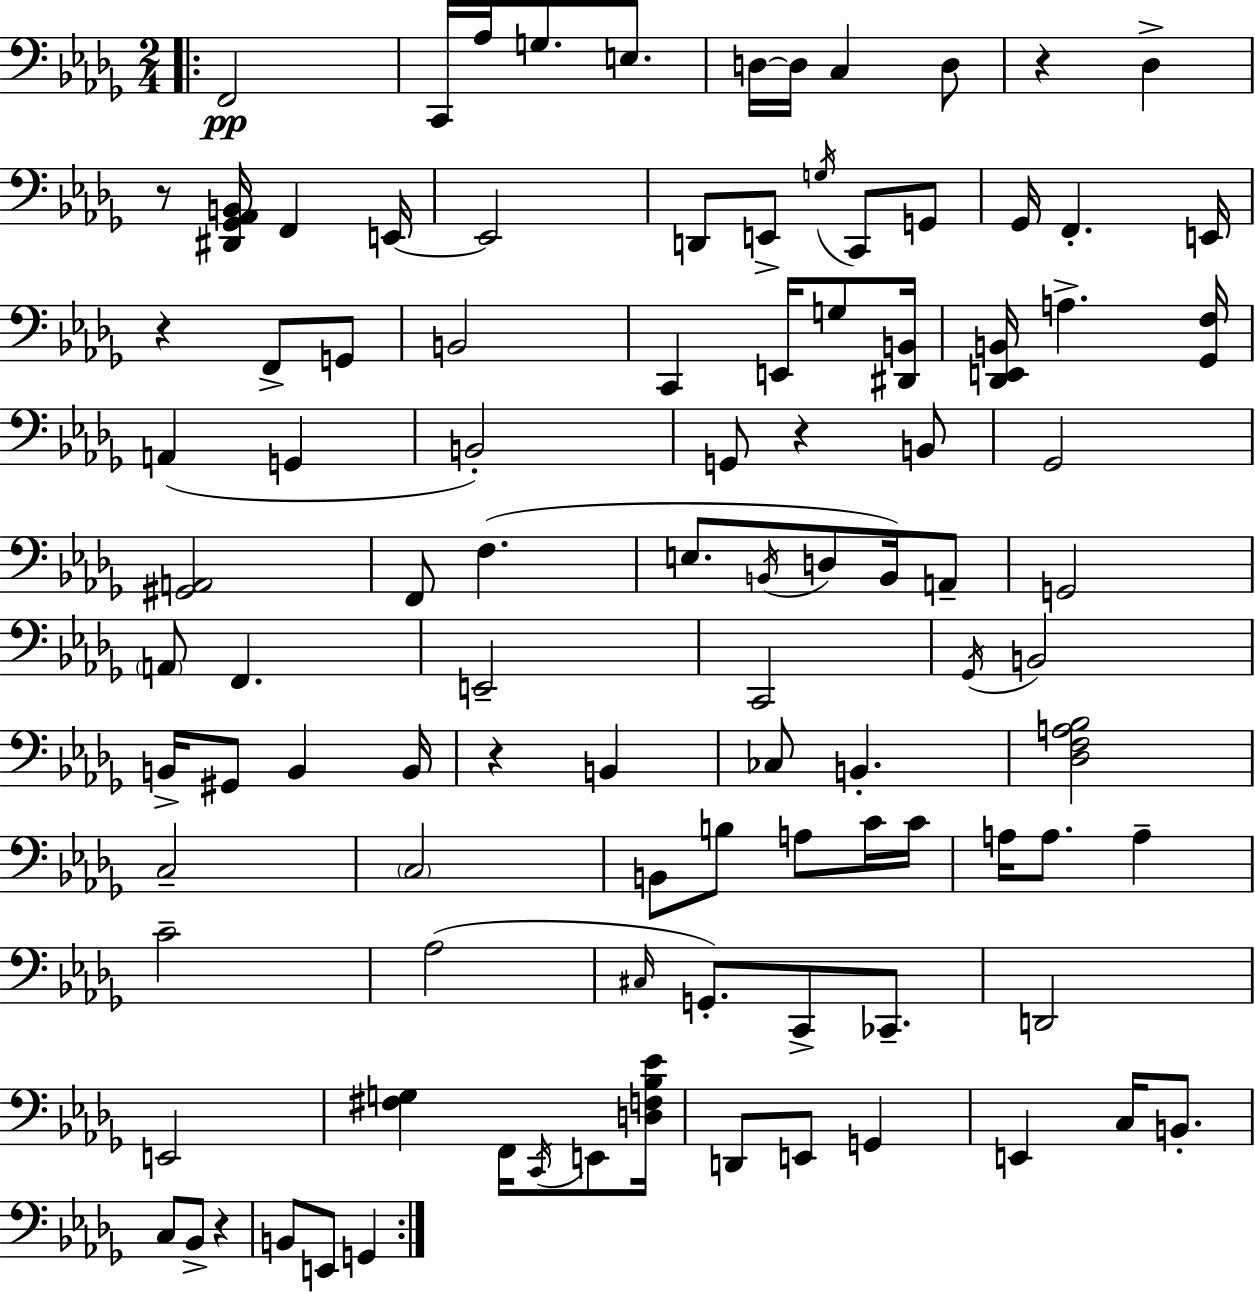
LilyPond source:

{
  \clef bass
  \numericTimeSignature
  \time 2/4
  \key bes \minor
  \repeat volta 2 { \bar ".|:" f,2\pp | c,16 aes16 g8. e8. | d16~ d16 c4 d8 | r4 des4-> | \break r8 <dis, ges, aes, b,>16 f,4 e,16~ | e,2 | d,8 e,8-> \acciaccatura { g16 } c,8 g,8 | ges,16 f,4.-. e,16 | \break r4 f,8-> g,8 | b,2 | c,4 e,16 g8 <dis, b,>16 | <des, e, b,>16 a4.-> <ges, f>16 | \break a,4( g,4 | b,2-.) | g,8 r4 b,8 | ges,2 | \break <gis, a,>2 | f,8 f4.( | e8. \acciaccatura { b,16 } d8 b,16) a,8-- | g,2 | \break \parenthesize a,8 f,4. | e,2-- | c,2 | \acciaccatura { ges,16 } b,2 | \break b,16-> gis,8 b,4 b,16 | r4 b,4 | ces8 b,4.-. | <des f a bes>2 | \break c2-- | \parenthesize c2 | b,8 b8 a8 c'16 c'16 | a16 a8. a4-- | \break c'2-- | aes2( | \grace { cis16 } g,8.-.) c,8-> ces,8.-- | d,2 | \break e,2 | <fis g>4 f,16 \acciaccatura { c,16 } e,8 <d f bes ees'>16 | d,8 e,8 g,4 | e,4 c16 b,8.-. | \break c8 bes,8-> r4 | b,8 e,8 g,4 | }
}